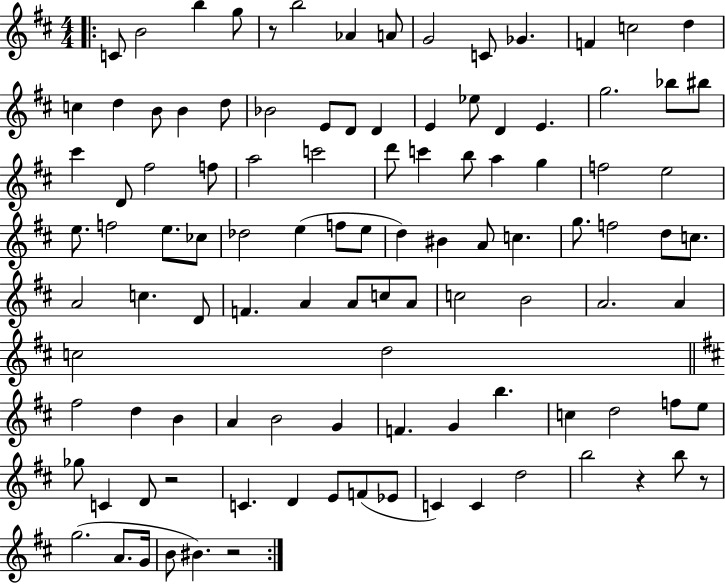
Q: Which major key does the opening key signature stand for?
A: D major